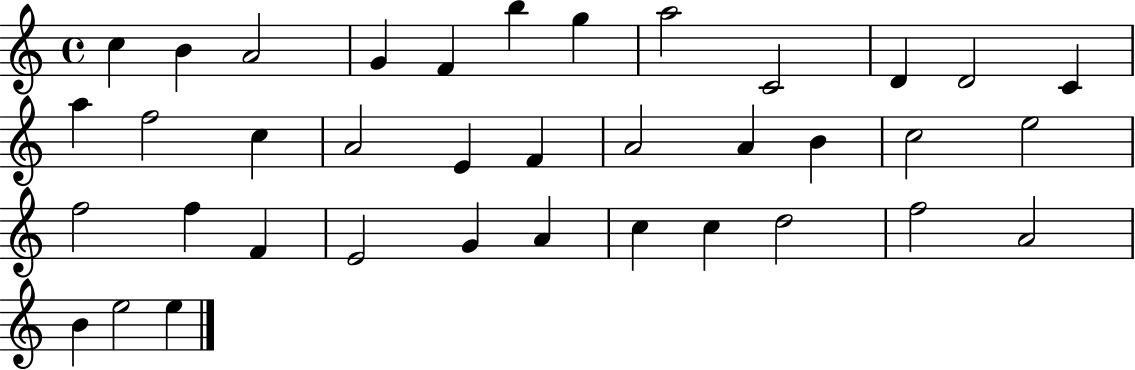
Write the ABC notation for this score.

X:1
T:
M:C
L:1/8
K:C
c2 B2 A4 | G2 F2 b2 g2 | a4 C4 | D2 D4 C2 |
a2 f4 c2 | A4 E2 F2 | A4 A2 B2 | c4 e4 |
f4 f2 F2 | E4 G2 A2 | c2 c2 d4 | f4 A4 |
B2 e4 e2 |]